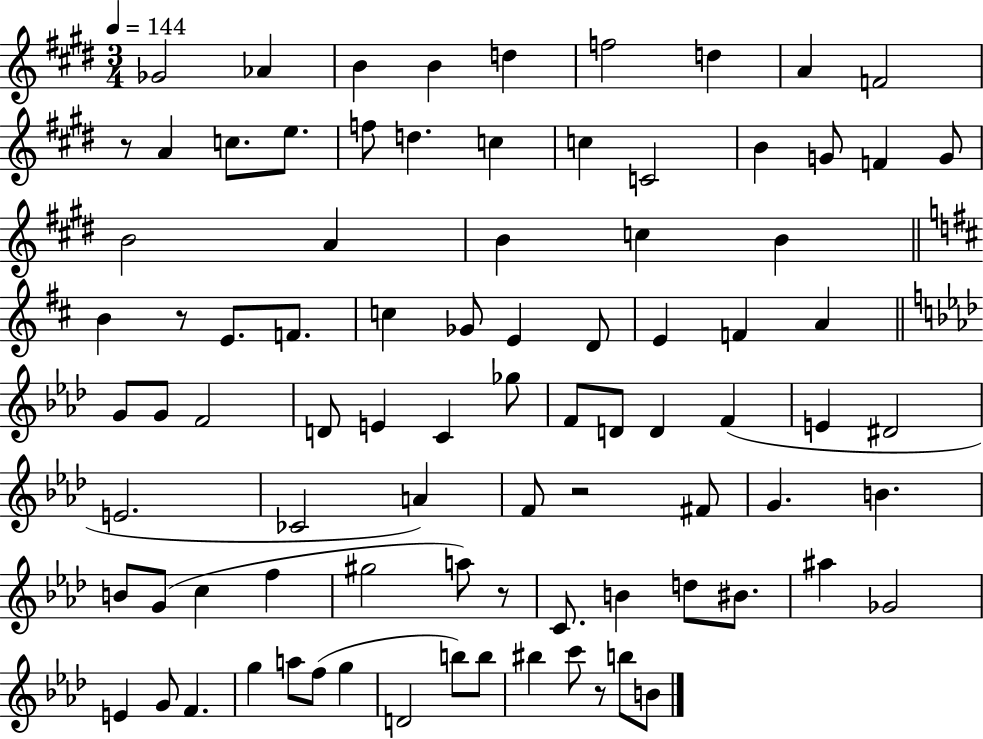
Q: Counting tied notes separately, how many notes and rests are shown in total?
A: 87